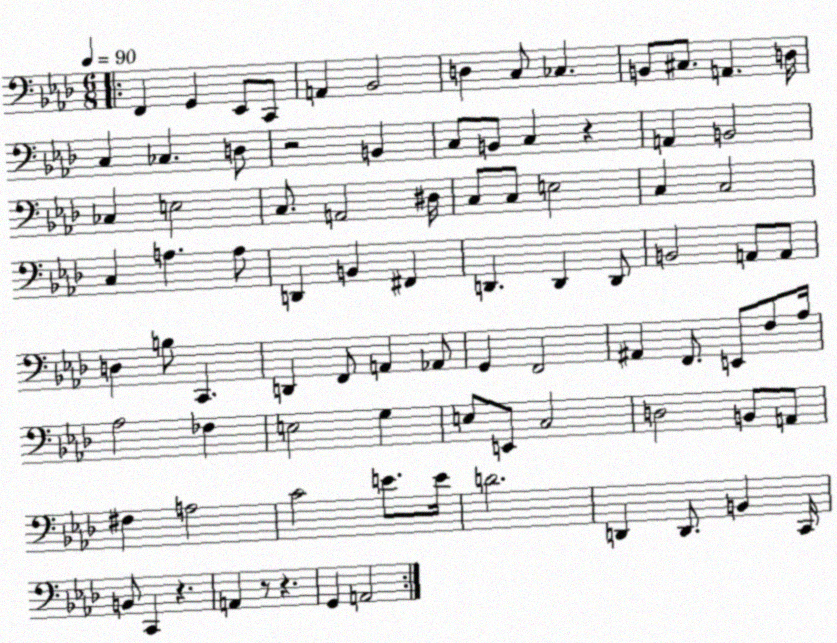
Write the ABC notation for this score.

X:1
T:
M:6/8
L:1/8
Q:1/4=90
K:Ab clef=bass
|: F,,2 G,,2 E,, C,, | =A,,2 B,,4 | =D,2 C, _C,3 | =B,, ^C,3/2 =A,,3 =D,/2 |
C,2 _C,3 =D, | z4 =B,,2 | C, =B,, C,2 z2 | =A,,2 =B,,4 |
_C,2 =E,4 | C,3/2 =A,,4 ^D,/2 | C, C, =E,4 | C,2 C,4 |
C,2 =A,3 =A, | =D,,2 =B,,2 ^F,,2 | =D,,3 =D,,2 =D,, | =B,,4 =A,, =A,, |
=D,2 =B, C,,3 | =D,,2 F,, =A,,2 _A,, | G,,2 F,,4 | ^A,,2 F,,3/2 =E,, F, _A,/2 |
A,4 _F,2 | =E,4 G,2 | =E, =E,, C,4 | =D,4 =B,, =A,, |
^F,2 =A,4 | C4 =E3/2 =E/2 | =D6 | =D,,2 =D,,3/2 =B,,2 C,,/2 |
=B,, C,,2 z3 | =A,,2 z z3 | G,,2 =A,,4 :|